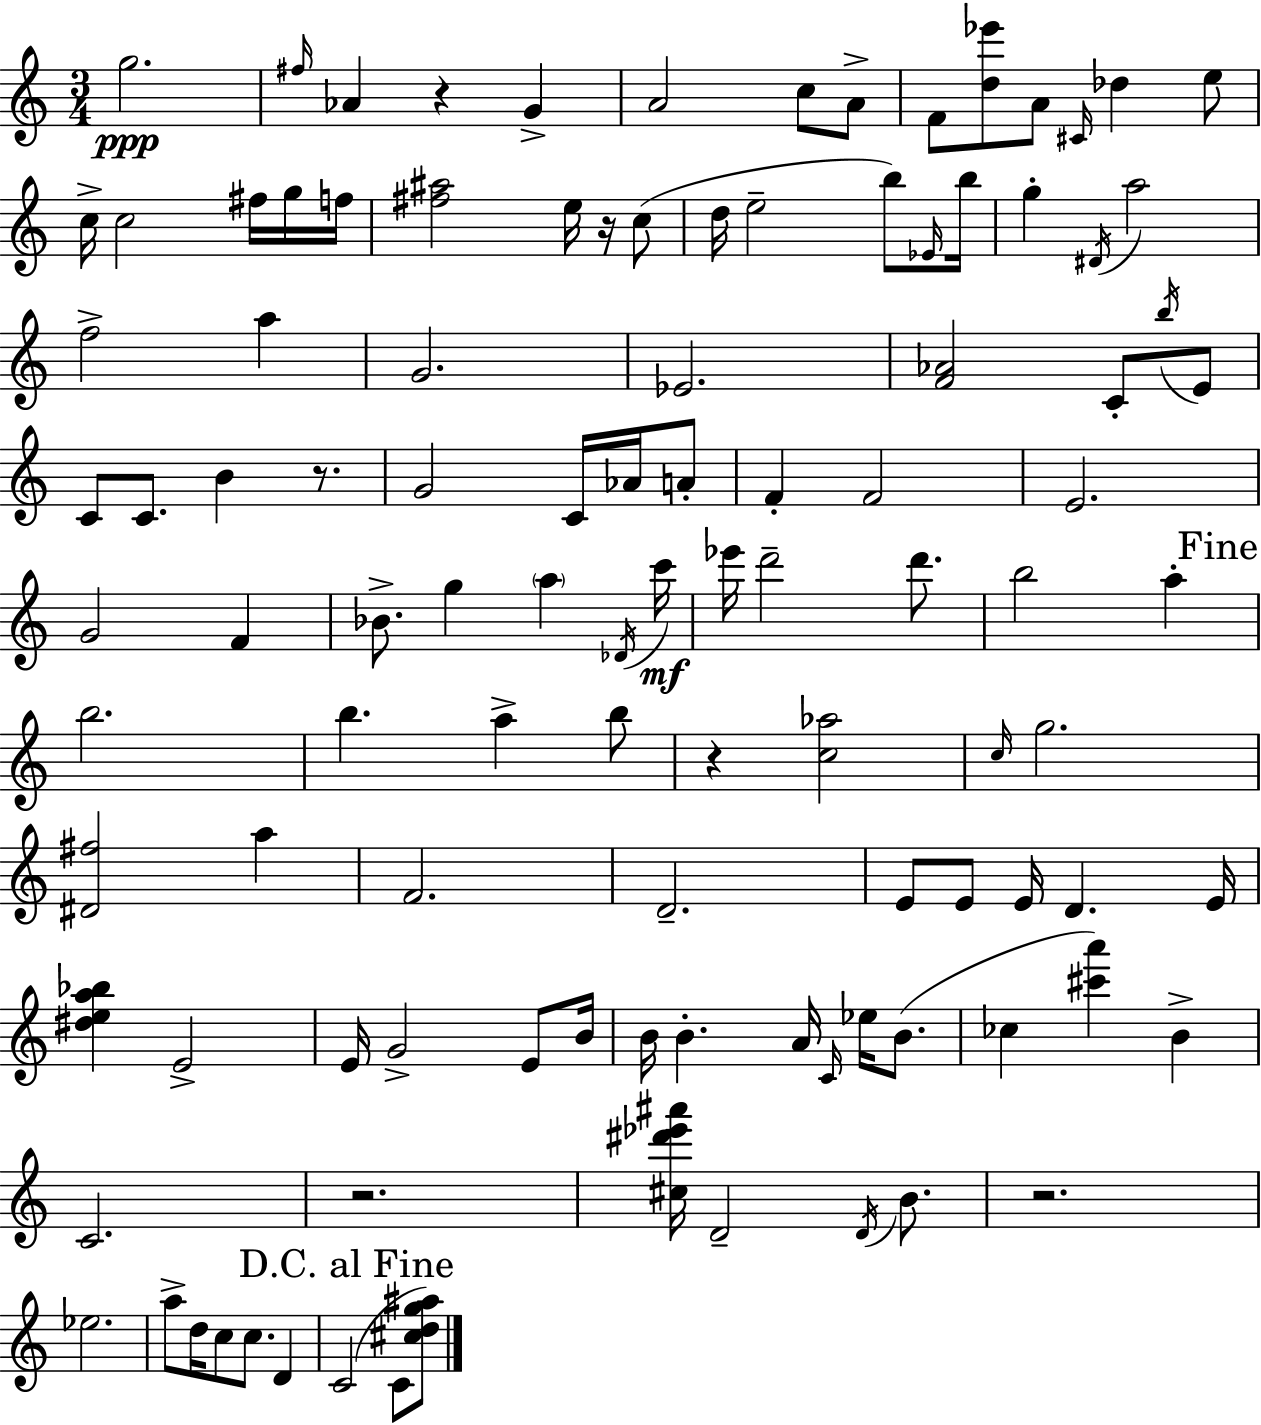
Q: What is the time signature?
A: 3/4